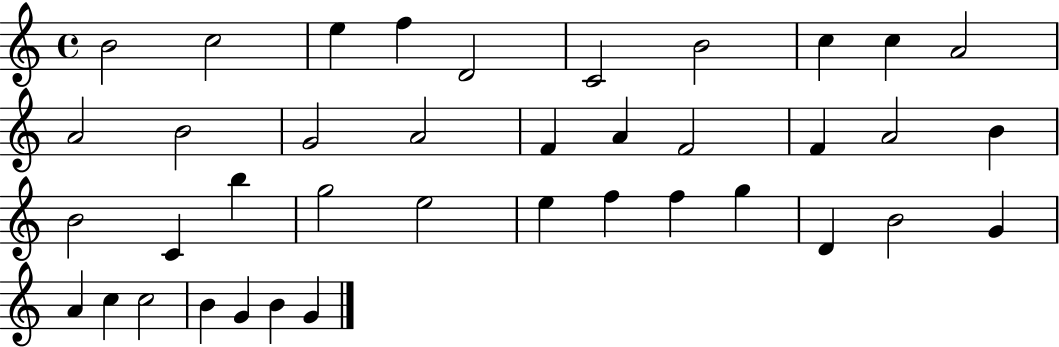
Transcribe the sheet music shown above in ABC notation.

X:1
T:
M:C
L:1/8
K:C
B4 c4 | e2 f2 D4 | C4 B4 | c2 c2 A4 |
A4 B4 | G4 A4 | F2 A2 F4 | F2 A4 B2 |
B4 C2 b2 | g4 e4 | e2 f2 f2 g2 | D2 B4 G2 |
A2 c2 c4 | B2 G2 B2 G2 |]